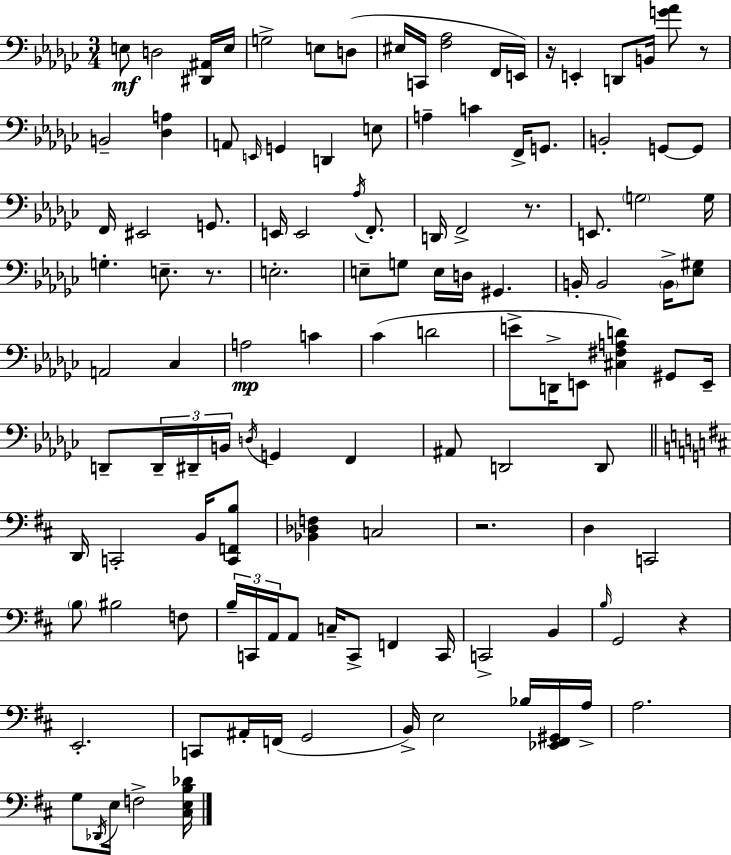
E3/e D3/h [D#2,A#2]/s E3/s G3/h E3/e D3/e E#3/s C2/s [F3,Ab3]/h F2/s E2/s R/s E2/q D2/e B2/s [G4,Ab4]/e R/e B2/h [Db3,A3]/q A2/e {E2/s} G2/q D2/q E3/e A3/q C4/q F2/s G2/e. B2/h G2/e G2/e F2/s E#2/h G2/e. E2/s E2/h {Ab3/s} F2/e. D2/s F2/h R/e. E2/e. G3/h G3/s G3/q. E3/e. R/e. E3/h. E3/e G3/e E3/s D3/s G#2/q. B2/s B2/h B2/s [Eb3,G#3]/e A2/h Cb3/q A3/h C4/q Cb4/q D4/h E4/e D2/s E2/e [C#3,F#3,A3,D4]/q G#2/e E2/s D2/e 3(D2/s D#2/s B2/s) {D3/s} G2/q F2/q A#2/e D2/h D2/e D2/s C2/h B2/s [C2,F2,B3]/e [Bb2,Db3,F3]/q C3/h R/h. D3/q C2/h B3/e B#3/h F3/e 3(B3/s C2/s A2/s) A2/e C3/s C2/e F2/q C2/s C2/h B2/q {B3/s} G2/h R/q E2/h. C2/e A#2/s F2/s G2/h B2/s E3/h Bb3/s [Eb2,F#2,G#2]/s A3/s A3/h. G3/e {Db2/s} E3/s F3/h [C#3,E3,B3,Db4]/s